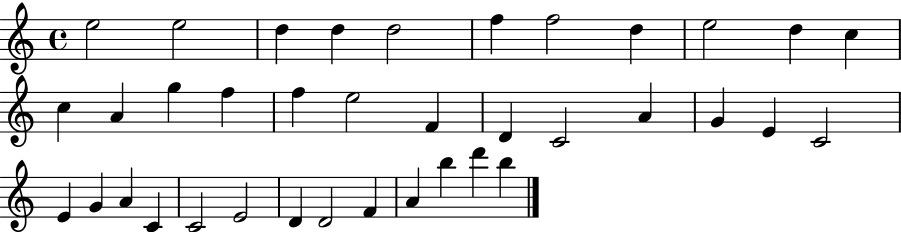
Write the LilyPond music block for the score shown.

{
  \clef treble
  \time 4/4
  \defaultTimeSignature
  \key c \major
  e''2 e''2 | d''4 d''4 d''2 | f''4 f''2 d''4 | e''2 d''4 c''4 | \break c''4 a'4 g''4 f''4 | f''4 e''2 f'4 | d'4 c'2 a'4 | g'4 e'4 c'2 | \break e'4 g'4 a'4 c'4 | c'2 e'2 | d'4 d'2 f'4 | a'4 b''4 d'''4 b''4 | \break \bar "|."
}